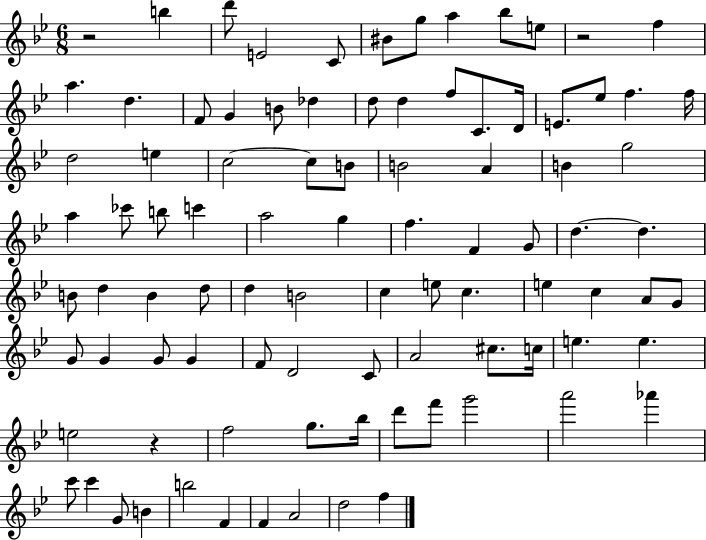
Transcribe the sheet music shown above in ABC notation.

X:1
T:
M:6/8
L:1/8
K:Bb
z4 =b2 | d' =E4 C | ^B g a2 _b =e | z4 f2 |
a3 d3 | F G2 =B _d2 | d d2 f C3/2 D/2 | =E3/2 _e f3 f/2 |
d4 =e2 | c4- c =B | =B4 A2 | =B2 g4 |
a2 _c' =b =c'2 | a4 g2 | f3 F2 G | d3- d3 |
=B d2 =B2 d | d2 =B4 | c2 =e c3 | =e2 c2 A G |
G G2 G G2 | F D4 C | A4 ^c3/2 =c/2 | =e3 =e3 |
=e4 z2 | f4 g3/2 b/2 | d' f' g'4 | a'4 _a'2 |
c' c'2 G =B2 | =b4 F2 | F2 A4 | d4 f2 |]